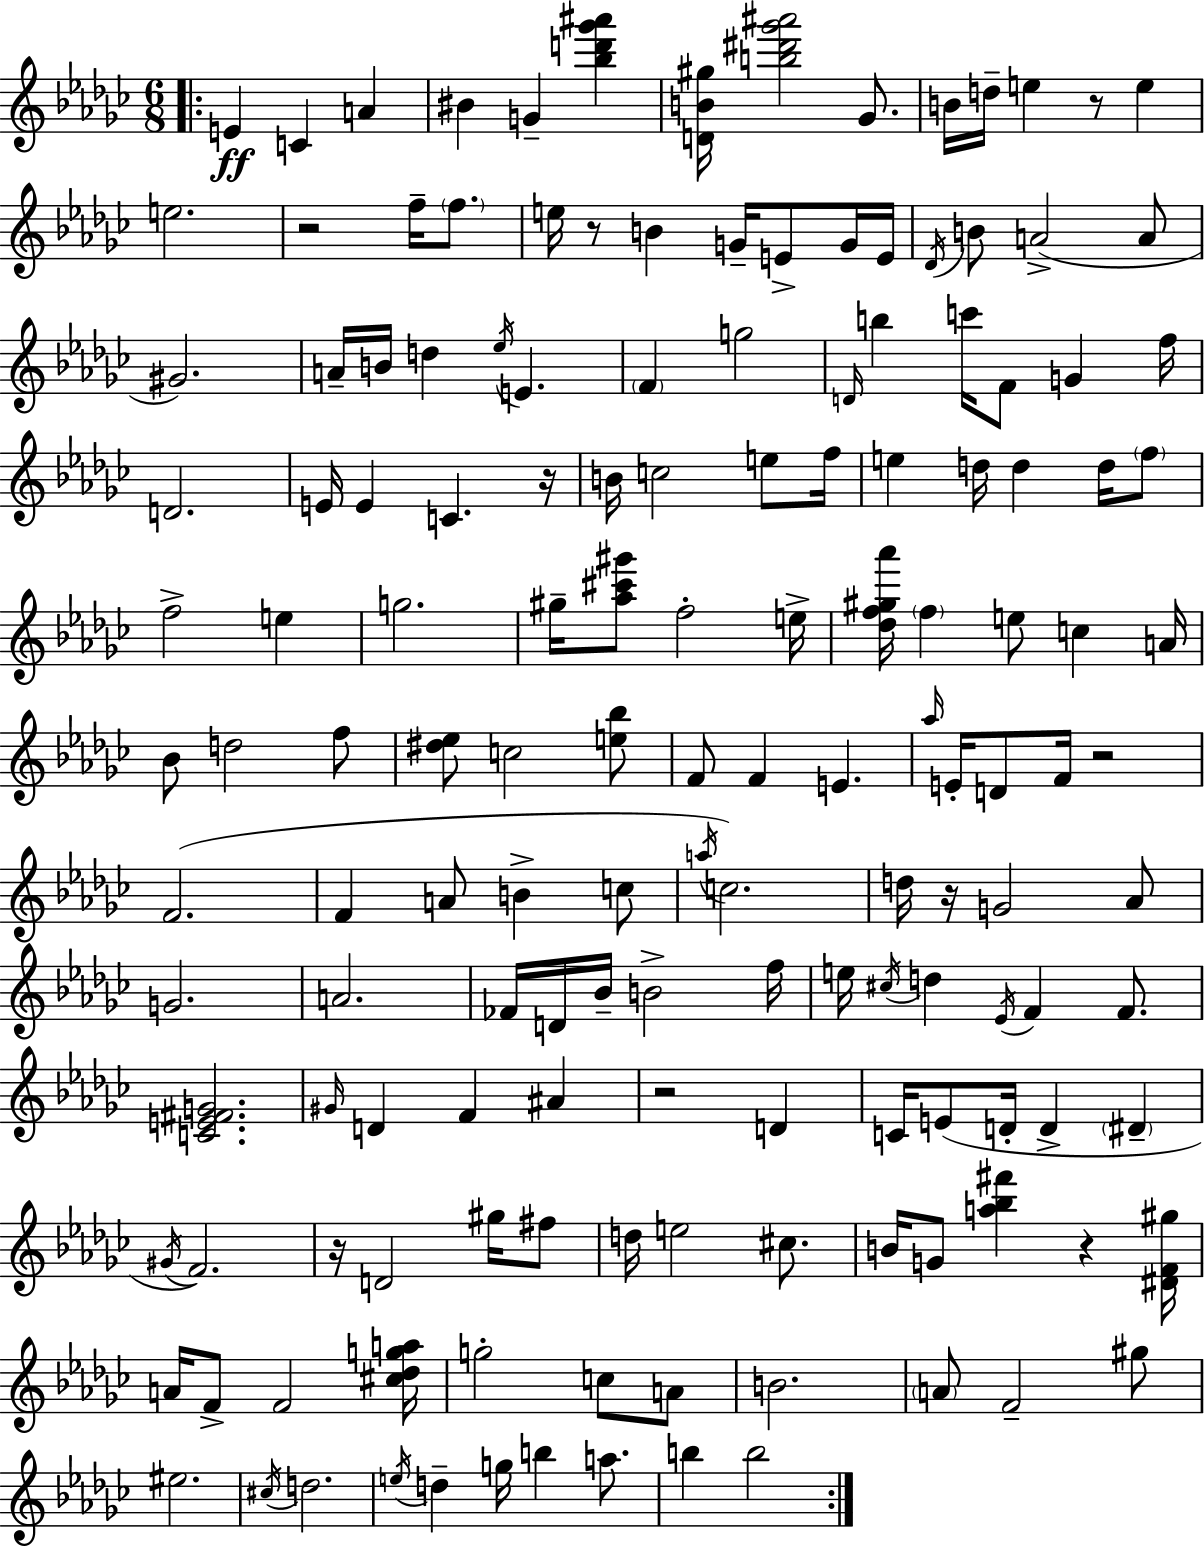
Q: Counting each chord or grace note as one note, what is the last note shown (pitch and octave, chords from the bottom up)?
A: B5